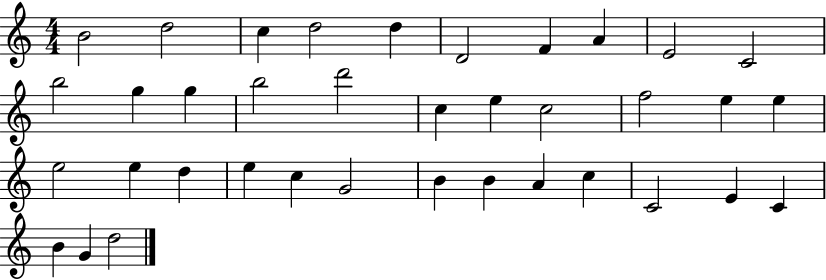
B4/h D5/h C5/q D5/h D5/q D4/h F4/q A4/q E4/h C4/h B5/h G5/q G5/q B5/h D6/h C5/q E5/q C5/h F5/h E5/q E5/q E5/h E5/q D5/q E5/q C5/q G4/h B4/q B4/q A4/q C5/q C4/h E4/q C4/q B4/q G4/q D5/h